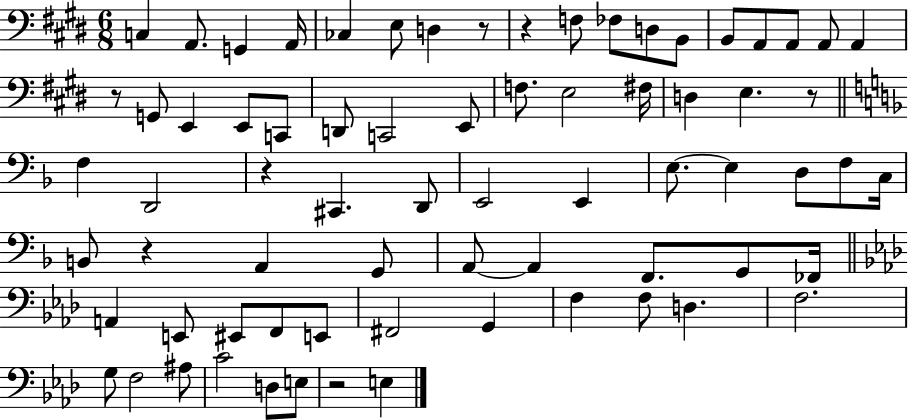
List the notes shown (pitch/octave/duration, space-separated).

C3/q A2/e. G2/q A2/s Cb3/q E3/e D3/q R/e R/q F3/e Fb3/e D3/e B2/e B2/e A2/e A2/e A2/e A2/q R/e G2/e E2/q E2/e C2/e D2/e C2/h E2/e F3/e. E3/h F#3/s D3/q E3/q. R/e F3/q D2/h R/q C#2/q. D2/e E2/h E2/q E3/e. E3/q D3/e F3/e C3/s B2/e R/q A2/q G2/e A2/e A2/q F2/e. G2/e Fb2/s A2/q E2/e E#2/e F2/e E2/e F#2/h G2/q F3/q F3/e D3/q. F3/h. G3/e F3/h A#3/e C4/h D3/e E3/e R/h E3/q